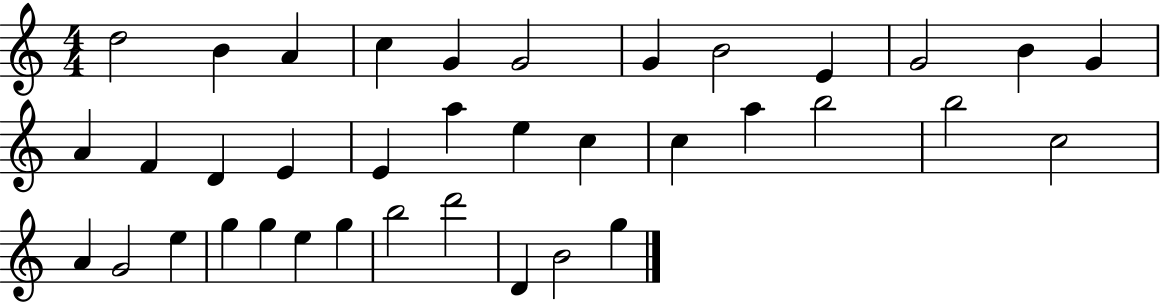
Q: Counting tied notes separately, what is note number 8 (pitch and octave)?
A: B4